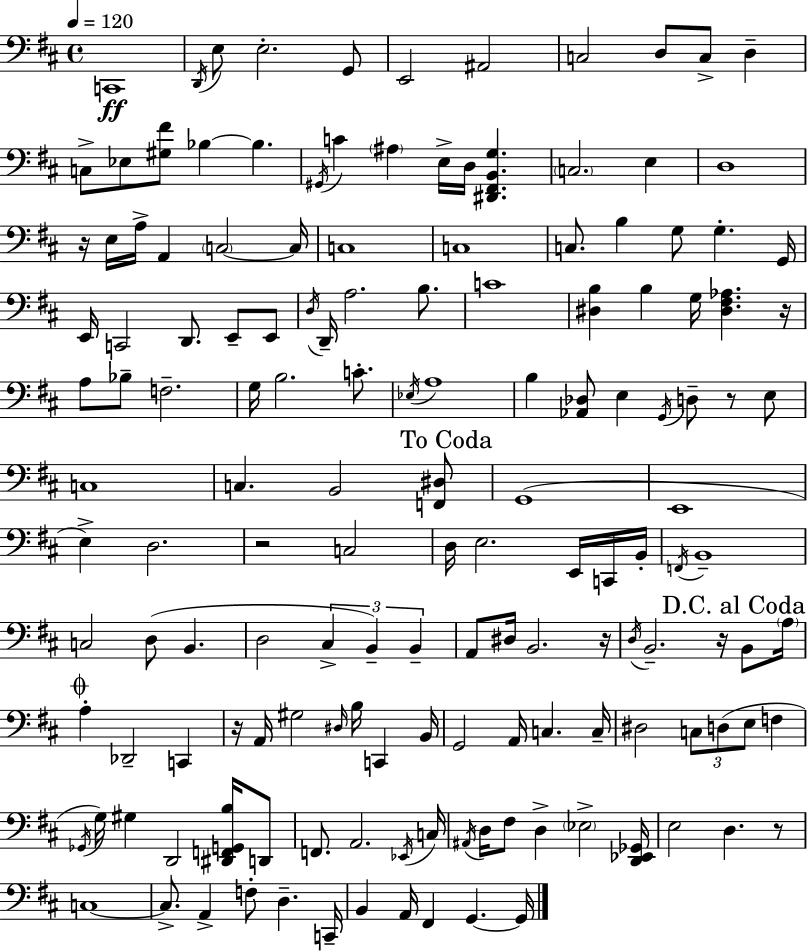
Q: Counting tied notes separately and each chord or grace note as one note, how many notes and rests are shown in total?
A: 150